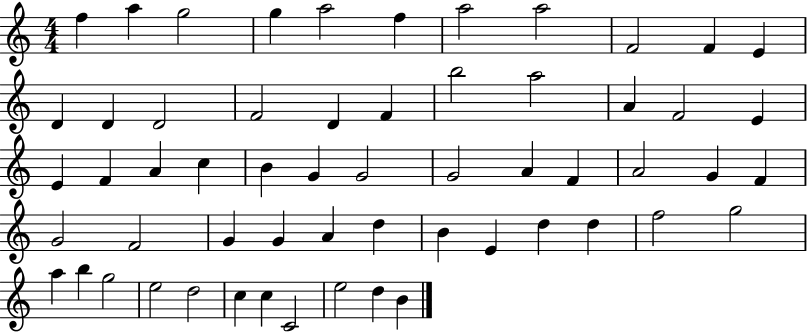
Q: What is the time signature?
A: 4/4